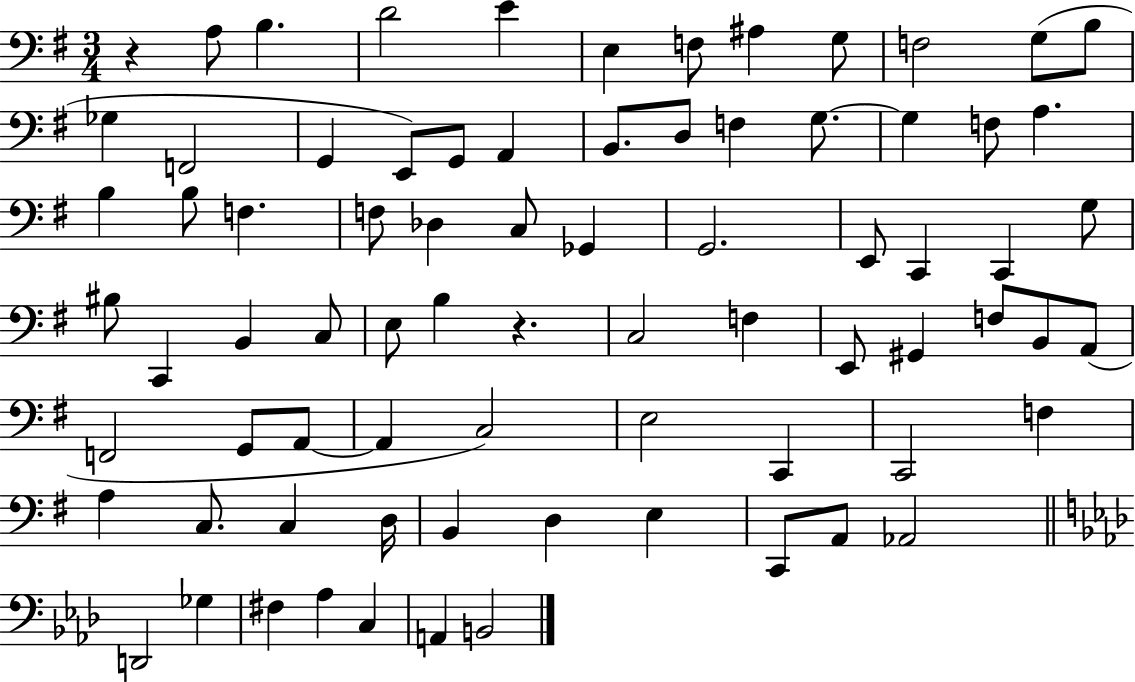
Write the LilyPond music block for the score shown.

{
  \clef bass
  \numericTimeSignature
  \time 3/4
  \key g \major
  r4 a8 b4. | d'2 e'4 | e4 f8 ais4 g8 | f2 g8( b8 | \break ges4 f,2 | g,4 e,8) g,8 a,4 | b,8. d8 f4 g8.~ | g4 f8 a4. | \break b4 b8 f4. | f8 des4 c8 ges,4 | g,2. | e,8 c,4 c,4 g8 | \break bis8 c,4 b,4 c8 | e8 b4 r4. | c2 f4 | e,8 gis,4 f8 b,8 a,8( | \break f,2 g,8 a,8~ | a,4 c2) | e2 c,4 | c,2 f4 | \break a4 c8. c4 d16 | b,4 d4 e4 | c,8 a,8 aes,2 | \bar "||" \break \key f \minor d,2 ges4 | fis4 aes4 c4 | a,4 b,2 | \bar "|."
}